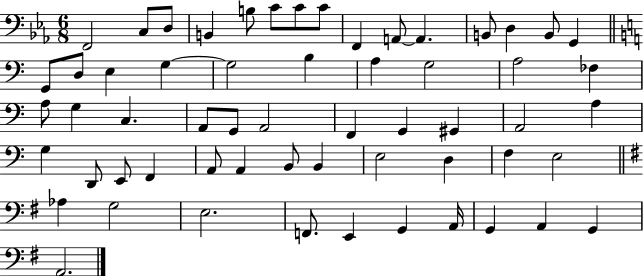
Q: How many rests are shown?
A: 0